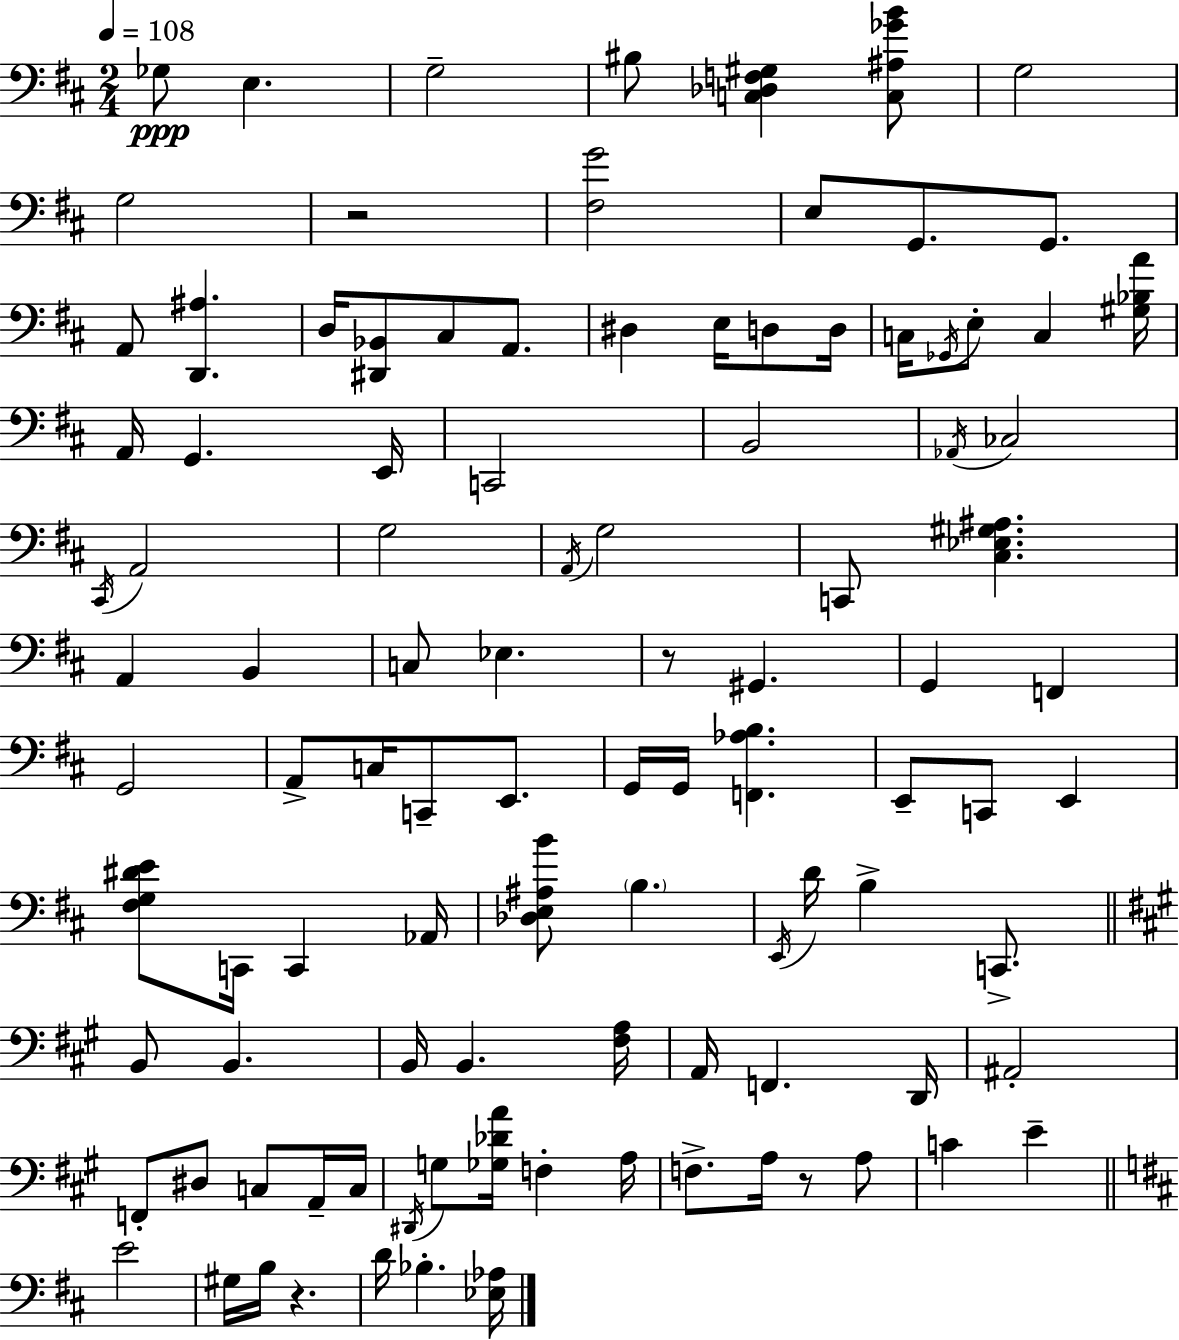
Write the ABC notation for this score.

X:1
T:
M:2/4
L:1/8
Q:1/4=108
K:D clef=bass
!ppp!_G, E,3 | !tenuto!G,4 | ^B, [=C,_D,=F,^G,]2 [=C,^A,_G=B] | G,4 |
G,4 | z4 | [F,G]4 | E, G,,3/2 G,,3/2 |
A,, [D,,^A,]3 | D,/2 [^D,,_B,,] C, A,,3/2 | ^D,2 E,/2 =D, =D,/2 | =C,/2 {/_G,,/2} .E, =C,2 [^G,_B,A]/2 |
A,,/2 G,,3 E,,/2 | =C,,4 | B,,4 | {/_A,,/2} _C,4 |
{/C,,/2} A,,4 | G,4 | {/A,,/2} G,4 | =C,, [^C,_E,^G,^A,]3 |
A,,2 B,,2 | =C, _E,3 | z ^G,,3 | G,,2 =F,,2 |
G,,4 | !accent!A,, =C,/2 !tenuto!=C,, E,,3/2 | G,,/2 G,,/2 [=F,,_A,B,]3 | !tenuto!E,, =C,, E,,2 |
[F,G,^DE] =C,,/2 =C,,2 _A,,/2 | [_D,E,^A,B] B,3 | {/E,,/2} D/2 !accent!B,2 !accent!=C,,3/2 ||
K:A clef=bass
B,, B,,3 | B,,/2 B,,3 [F,A,]/2 | A,,/2 =F,,3 D,,/2 | .^A,,4 |
.=F,, ^D, =C, !tenuto!A,,/2 =C,/2 | {/^D,,/2} =G, [_G,_DA]/2 .=F,2 A,/2 | !accent!=F,3/2 A,/2 z A, | =C2 !tenuto!E2 ||
K:D clef=bass
E4 | ^G,/2 B,/2 z3 | D/2 ._B,3 [_E,_A,]/2 |]